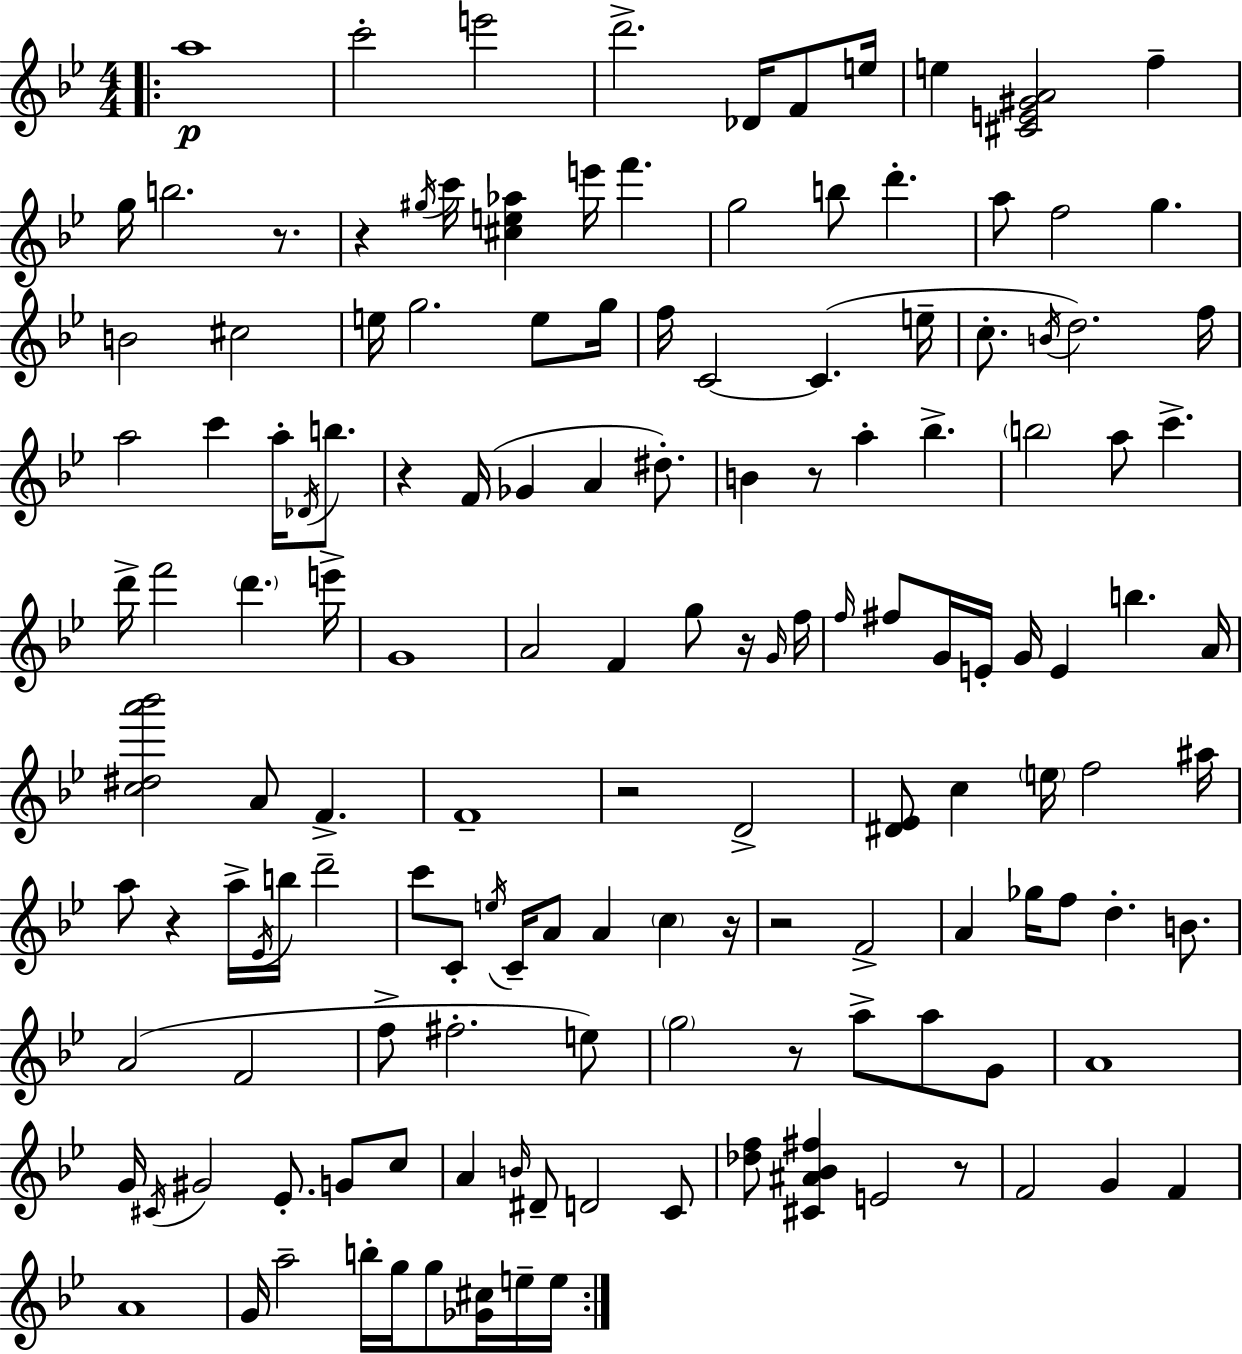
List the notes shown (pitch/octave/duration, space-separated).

A5/w C6/h E6/h D6/h. Db4/s F4/e E5/s E5/q [C#4,E4,G#4,A4]/h F5/q G5/s B5/h. R/e. R/q {G#5/s} C6/s [C#5,E5,Ab5]/q E6/s F6/q. G5/h B5/e D6/q. A5/e F5/h G5/q. B4/h C#5/h E5/s G5/h. E5/e G5/s F5/s C4/h C4/q. E5/s C5/e. {B4/s} D5/h. F5/s A5/h C6/q A5/s {Db4/s} B5/e. R/q F4/s Gb4/q A4/q D#5/e. B4/q R/e A5/q Bb5/q. B5/h A5/e C6/q. D6/s F6/h D6/q. E6/s G4/w A4/h F4/q G5/e R/s {G4/s} F5/s {F5/s} F#5/e G4/s E4/s G4/s E4/q B5/q. A4/s [C5,D#5,A6,Bb6]/h A4/e F4/q. F4/w R/h D4/h [D#4,Eb4]/e C5/q E5/s F5/h A#5/s A5/e R/q A5/s {Eb4/s} B5/s D6/h C6/e C4/e {E5/s} C4/s A4/e A4/q C5/q R/s R/h F4/h A4/q Gb5/s F5/e D5/q. B4/e. A4/h F4/h F5/e F#5/h. E5/e G5/h R/e A5/e A5/e G4/e A4/w G4/s {C#4/s} G#4/h Eb4/e. G4/e C5/e A4/q {B4/s} D#4/e D4/h C4/e [Db5,F5]/e [C#4,A#4,Bb4,F#5]/q E4/h R/e F4/h G4/q F4/q A4/w G4/s A5/h B5/s G5/s G5/e [Gb4,C#5]/s E5/s E5/s